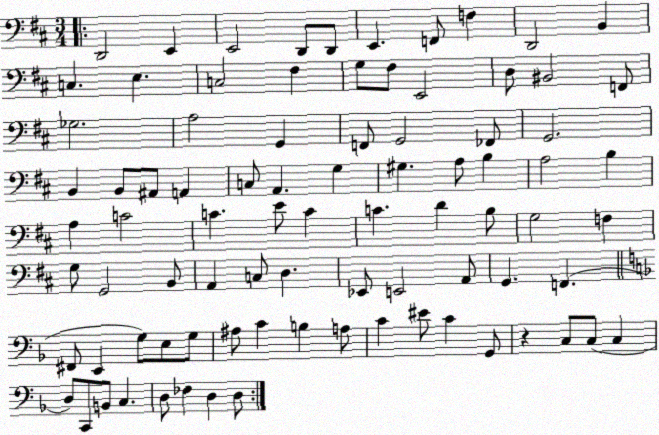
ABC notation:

X:1
T:
M:3/4
L:1/8
K:D clef=bass
|: D,,4 E,,2 | E,,4 D,, D,, | E,,3 =F,, =F,2 | D,,4 B,,2 |
=C,3 E,3 | =C,4 F,2 | G, F, E,,4 | D, ^B,,4 =F,, |
_G,6 | A,4 G,,2 | =F,, G,,4 _F,, | G,,6 |
B,,2 B,, ^A,, =A,,2 | =C, A,,3 G,2 | ^G,3 A, B,2 | A,4 B,2 |
A,2 =C4 | =C3 E =C2 | =C3 D2 B, | G,4 =F,2 |
G, G,,4 B,, | A,,2 =C, D,3 | _E,, =E,,4 A,, | G,,3 (=F,,3 ||
K:Dm clef=bass
^F,, E,,2 G,) E, G, | ^A, C2 =B,2 =A, | C2 ^E C2 G,, | z2 C, (C, C,2 |
D,) C,, =B,, C,3 | D, _F,2 D,2 D, :|